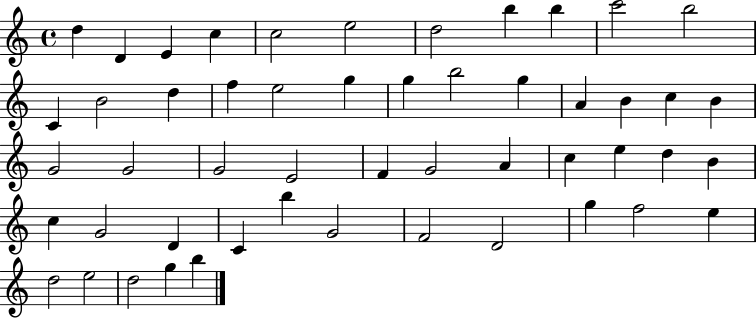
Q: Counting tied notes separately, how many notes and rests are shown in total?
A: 51